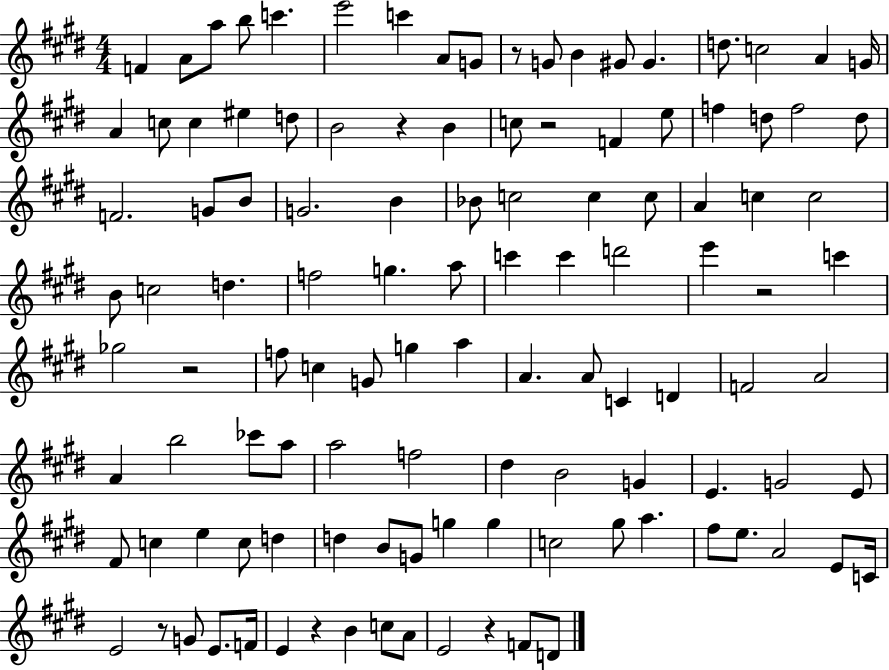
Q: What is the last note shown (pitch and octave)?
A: D4